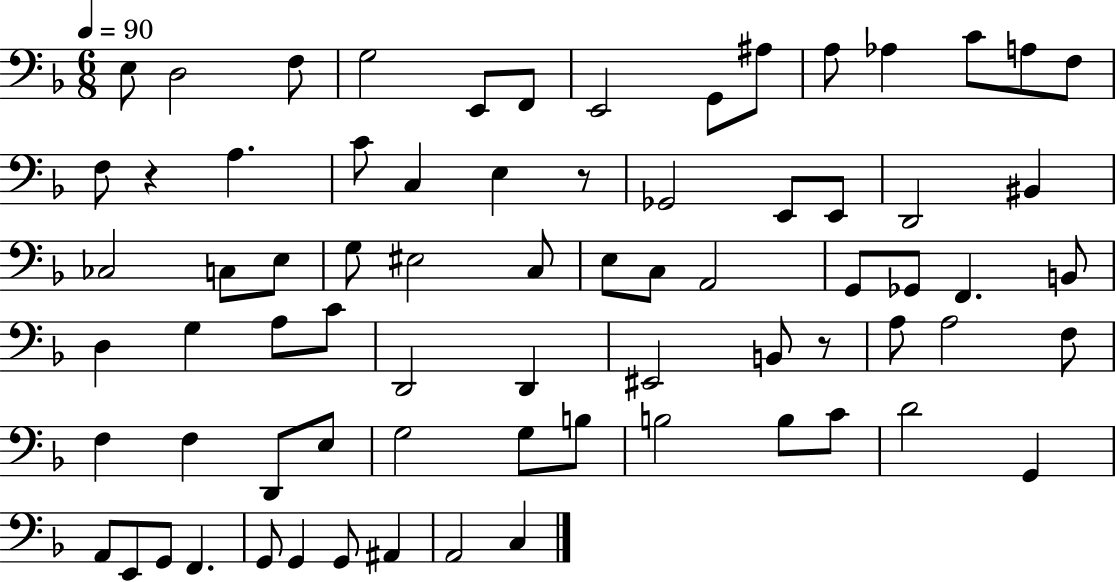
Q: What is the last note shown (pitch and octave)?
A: C3